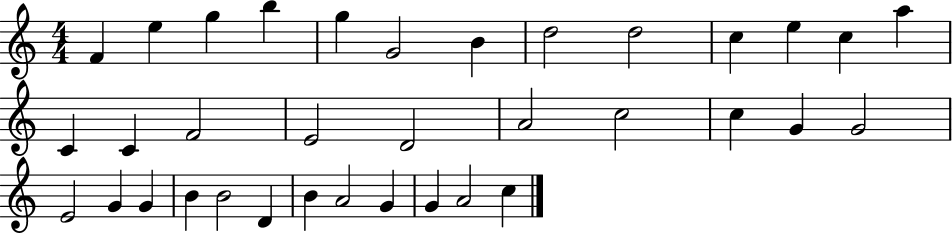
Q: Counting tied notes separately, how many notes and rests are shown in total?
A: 35